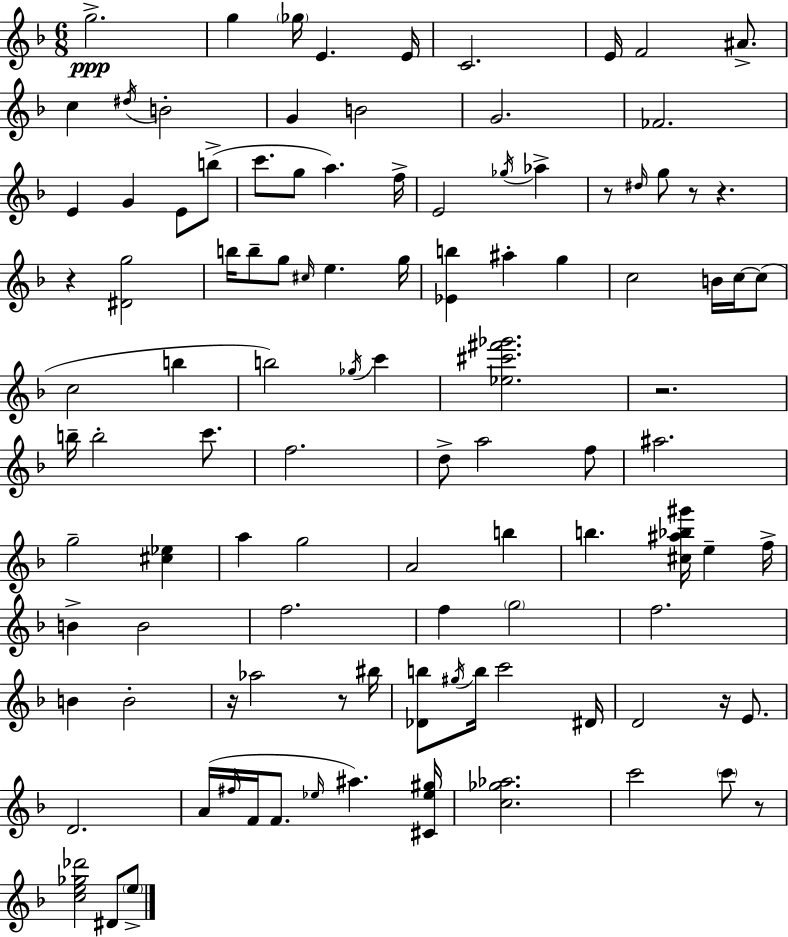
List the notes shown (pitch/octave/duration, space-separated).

G5/h. G5/q Gb5/s E4/q. E4/s C4/h. E4/s F4/h A#4/e. C5/q {D#5/s} B4/h G4/q B4/h G4/h. Fb4/h. E4/q G4/q E4/e B5/e C6/e. G5/e A5/q. F5/s E4/h {Gb5/s} Ab5/q R/e {D#5/s} G5/e R/e R/q. R/q [D#4,G5]/h B5/s B5/e G5/e {C#5/s} E5/q. G5/s [Eb4,B5]/q A#5/q G5/q C5/h B4/s C5/s C5/e C5/h B5/q B5/h {Gb5/s} C6/q [Eb5,C#6,F#6,Gb6]/h. R/h. B5/s B5/h C6/e. F5/h. D5/e A5/h F5/e A#5/h. G5/h [C#5,Eb5]/q A5/q G5/h A4/h B5/q B5/q. [C#5,A#5,Bb5,G#6]/s E5/q F5/s B4/q B4/h F5/h. F5/q G5/h F5/h. B4/q B4/h R/s Ab5/h R/e B#5/s [Db4,B5]/e {G#5/s} B5/s C6/h D#4/s D4/h R/s E4/e. D4/h. A4/s {F#5/s} F4/s F4/e. {Eb5/s} A#5/q. [C#4,Eb5,G#5]/s [C5,Gb5,Ab5]/h. C6/h C6/e R/e [C5,E5,Gb5,Db6]/h D#4/e E5/e